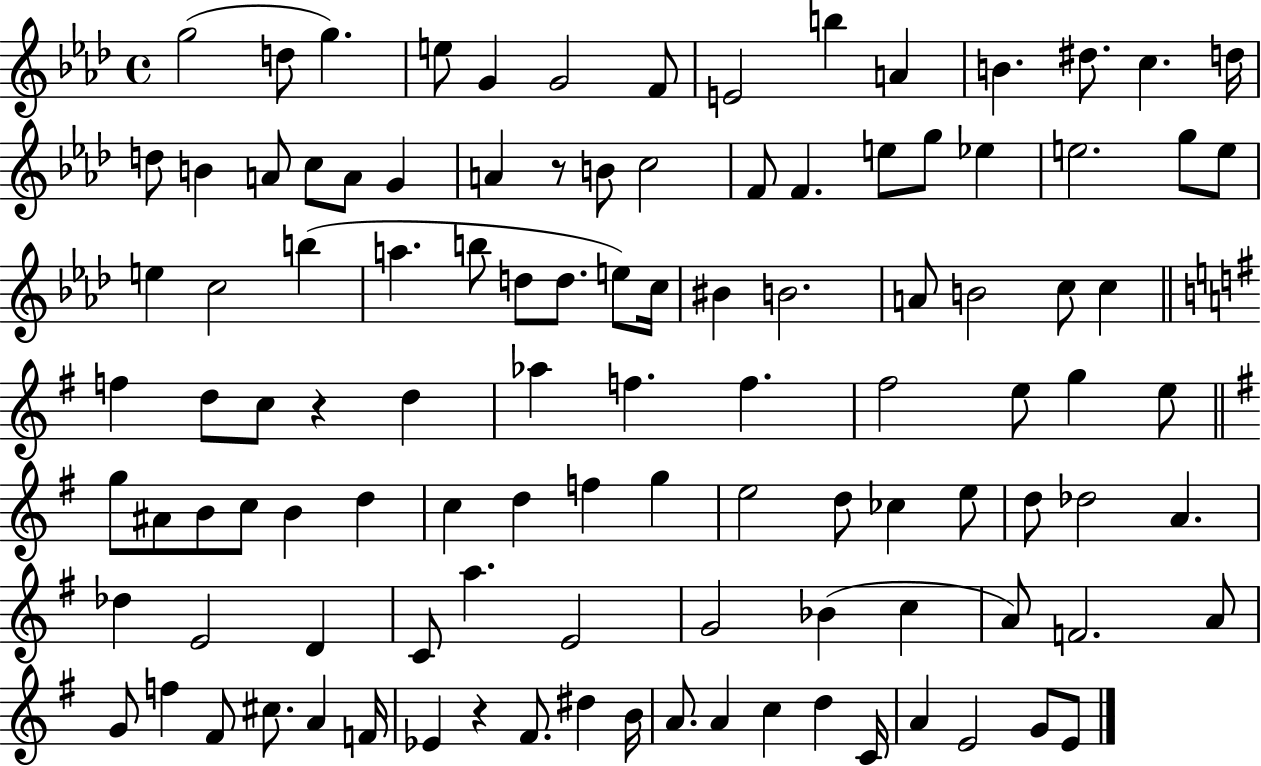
G5/h D5/e G5/q. E5/e G4/q G4/h F4/e E4/h B5/q A4/q B4/q. D#5/e. C5/q. D5/s D5/e B4/q A4/e C5/e A4/e G4/q A4/q R/e B4/e C5/h F4/e F4/q. E5/e G5/e Eb5/q E5/h. G5/e E5/e E5/q C5/h B5/q A5/q. B5/e D5/e D5/e. E5/e C5/s B#4/q B4/h. A4/e B4/h C5/e C5/q F5/q D5/e C5/e R/q D5/q Ab5/q F5/q. F5/q. F#5/h E5/e G5/q E5/e G5/e A#4/e B4/e C5/e B4/q D5/q C5/q D5/q F5/q G5/q E5/h D5/e Cb5/q E5/e D5/e Db5/h A4/q. Db5/q E4/h D4/q C4/e A5/q. E4/h G4/h Bb4/q C5/q A4/e F4/h. A4/e G4/e F5/q F#4/e C#5/e. A4/q F4/s Eb4/q R/q F#4/e. D#5/q B4/s A4/e. A4/q C5/q D5/q C4/s A4/q E4/h G4/e E4/e